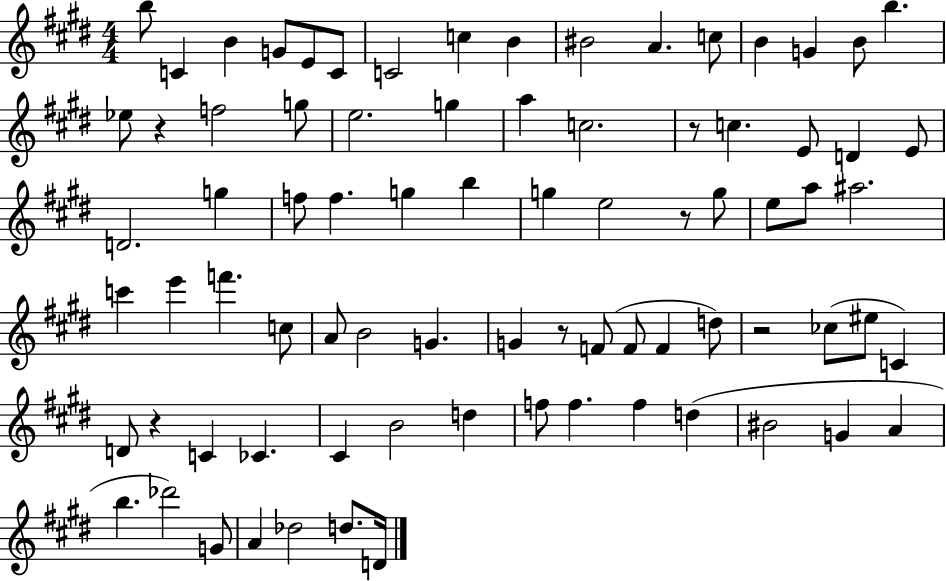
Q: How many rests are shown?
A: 6